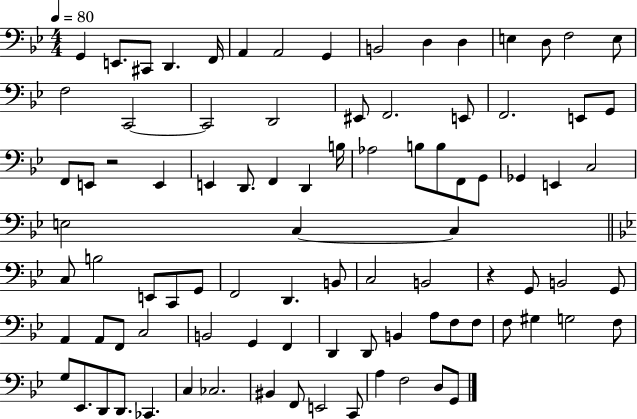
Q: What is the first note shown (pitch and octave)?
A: G2